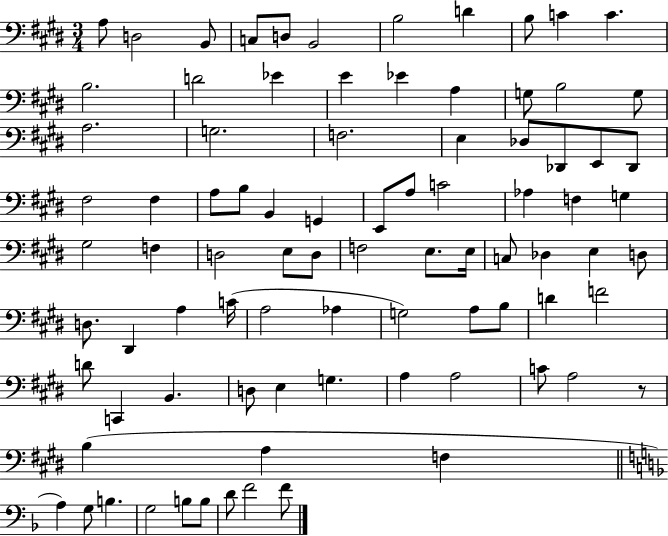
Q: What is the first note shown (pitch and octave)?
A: A3